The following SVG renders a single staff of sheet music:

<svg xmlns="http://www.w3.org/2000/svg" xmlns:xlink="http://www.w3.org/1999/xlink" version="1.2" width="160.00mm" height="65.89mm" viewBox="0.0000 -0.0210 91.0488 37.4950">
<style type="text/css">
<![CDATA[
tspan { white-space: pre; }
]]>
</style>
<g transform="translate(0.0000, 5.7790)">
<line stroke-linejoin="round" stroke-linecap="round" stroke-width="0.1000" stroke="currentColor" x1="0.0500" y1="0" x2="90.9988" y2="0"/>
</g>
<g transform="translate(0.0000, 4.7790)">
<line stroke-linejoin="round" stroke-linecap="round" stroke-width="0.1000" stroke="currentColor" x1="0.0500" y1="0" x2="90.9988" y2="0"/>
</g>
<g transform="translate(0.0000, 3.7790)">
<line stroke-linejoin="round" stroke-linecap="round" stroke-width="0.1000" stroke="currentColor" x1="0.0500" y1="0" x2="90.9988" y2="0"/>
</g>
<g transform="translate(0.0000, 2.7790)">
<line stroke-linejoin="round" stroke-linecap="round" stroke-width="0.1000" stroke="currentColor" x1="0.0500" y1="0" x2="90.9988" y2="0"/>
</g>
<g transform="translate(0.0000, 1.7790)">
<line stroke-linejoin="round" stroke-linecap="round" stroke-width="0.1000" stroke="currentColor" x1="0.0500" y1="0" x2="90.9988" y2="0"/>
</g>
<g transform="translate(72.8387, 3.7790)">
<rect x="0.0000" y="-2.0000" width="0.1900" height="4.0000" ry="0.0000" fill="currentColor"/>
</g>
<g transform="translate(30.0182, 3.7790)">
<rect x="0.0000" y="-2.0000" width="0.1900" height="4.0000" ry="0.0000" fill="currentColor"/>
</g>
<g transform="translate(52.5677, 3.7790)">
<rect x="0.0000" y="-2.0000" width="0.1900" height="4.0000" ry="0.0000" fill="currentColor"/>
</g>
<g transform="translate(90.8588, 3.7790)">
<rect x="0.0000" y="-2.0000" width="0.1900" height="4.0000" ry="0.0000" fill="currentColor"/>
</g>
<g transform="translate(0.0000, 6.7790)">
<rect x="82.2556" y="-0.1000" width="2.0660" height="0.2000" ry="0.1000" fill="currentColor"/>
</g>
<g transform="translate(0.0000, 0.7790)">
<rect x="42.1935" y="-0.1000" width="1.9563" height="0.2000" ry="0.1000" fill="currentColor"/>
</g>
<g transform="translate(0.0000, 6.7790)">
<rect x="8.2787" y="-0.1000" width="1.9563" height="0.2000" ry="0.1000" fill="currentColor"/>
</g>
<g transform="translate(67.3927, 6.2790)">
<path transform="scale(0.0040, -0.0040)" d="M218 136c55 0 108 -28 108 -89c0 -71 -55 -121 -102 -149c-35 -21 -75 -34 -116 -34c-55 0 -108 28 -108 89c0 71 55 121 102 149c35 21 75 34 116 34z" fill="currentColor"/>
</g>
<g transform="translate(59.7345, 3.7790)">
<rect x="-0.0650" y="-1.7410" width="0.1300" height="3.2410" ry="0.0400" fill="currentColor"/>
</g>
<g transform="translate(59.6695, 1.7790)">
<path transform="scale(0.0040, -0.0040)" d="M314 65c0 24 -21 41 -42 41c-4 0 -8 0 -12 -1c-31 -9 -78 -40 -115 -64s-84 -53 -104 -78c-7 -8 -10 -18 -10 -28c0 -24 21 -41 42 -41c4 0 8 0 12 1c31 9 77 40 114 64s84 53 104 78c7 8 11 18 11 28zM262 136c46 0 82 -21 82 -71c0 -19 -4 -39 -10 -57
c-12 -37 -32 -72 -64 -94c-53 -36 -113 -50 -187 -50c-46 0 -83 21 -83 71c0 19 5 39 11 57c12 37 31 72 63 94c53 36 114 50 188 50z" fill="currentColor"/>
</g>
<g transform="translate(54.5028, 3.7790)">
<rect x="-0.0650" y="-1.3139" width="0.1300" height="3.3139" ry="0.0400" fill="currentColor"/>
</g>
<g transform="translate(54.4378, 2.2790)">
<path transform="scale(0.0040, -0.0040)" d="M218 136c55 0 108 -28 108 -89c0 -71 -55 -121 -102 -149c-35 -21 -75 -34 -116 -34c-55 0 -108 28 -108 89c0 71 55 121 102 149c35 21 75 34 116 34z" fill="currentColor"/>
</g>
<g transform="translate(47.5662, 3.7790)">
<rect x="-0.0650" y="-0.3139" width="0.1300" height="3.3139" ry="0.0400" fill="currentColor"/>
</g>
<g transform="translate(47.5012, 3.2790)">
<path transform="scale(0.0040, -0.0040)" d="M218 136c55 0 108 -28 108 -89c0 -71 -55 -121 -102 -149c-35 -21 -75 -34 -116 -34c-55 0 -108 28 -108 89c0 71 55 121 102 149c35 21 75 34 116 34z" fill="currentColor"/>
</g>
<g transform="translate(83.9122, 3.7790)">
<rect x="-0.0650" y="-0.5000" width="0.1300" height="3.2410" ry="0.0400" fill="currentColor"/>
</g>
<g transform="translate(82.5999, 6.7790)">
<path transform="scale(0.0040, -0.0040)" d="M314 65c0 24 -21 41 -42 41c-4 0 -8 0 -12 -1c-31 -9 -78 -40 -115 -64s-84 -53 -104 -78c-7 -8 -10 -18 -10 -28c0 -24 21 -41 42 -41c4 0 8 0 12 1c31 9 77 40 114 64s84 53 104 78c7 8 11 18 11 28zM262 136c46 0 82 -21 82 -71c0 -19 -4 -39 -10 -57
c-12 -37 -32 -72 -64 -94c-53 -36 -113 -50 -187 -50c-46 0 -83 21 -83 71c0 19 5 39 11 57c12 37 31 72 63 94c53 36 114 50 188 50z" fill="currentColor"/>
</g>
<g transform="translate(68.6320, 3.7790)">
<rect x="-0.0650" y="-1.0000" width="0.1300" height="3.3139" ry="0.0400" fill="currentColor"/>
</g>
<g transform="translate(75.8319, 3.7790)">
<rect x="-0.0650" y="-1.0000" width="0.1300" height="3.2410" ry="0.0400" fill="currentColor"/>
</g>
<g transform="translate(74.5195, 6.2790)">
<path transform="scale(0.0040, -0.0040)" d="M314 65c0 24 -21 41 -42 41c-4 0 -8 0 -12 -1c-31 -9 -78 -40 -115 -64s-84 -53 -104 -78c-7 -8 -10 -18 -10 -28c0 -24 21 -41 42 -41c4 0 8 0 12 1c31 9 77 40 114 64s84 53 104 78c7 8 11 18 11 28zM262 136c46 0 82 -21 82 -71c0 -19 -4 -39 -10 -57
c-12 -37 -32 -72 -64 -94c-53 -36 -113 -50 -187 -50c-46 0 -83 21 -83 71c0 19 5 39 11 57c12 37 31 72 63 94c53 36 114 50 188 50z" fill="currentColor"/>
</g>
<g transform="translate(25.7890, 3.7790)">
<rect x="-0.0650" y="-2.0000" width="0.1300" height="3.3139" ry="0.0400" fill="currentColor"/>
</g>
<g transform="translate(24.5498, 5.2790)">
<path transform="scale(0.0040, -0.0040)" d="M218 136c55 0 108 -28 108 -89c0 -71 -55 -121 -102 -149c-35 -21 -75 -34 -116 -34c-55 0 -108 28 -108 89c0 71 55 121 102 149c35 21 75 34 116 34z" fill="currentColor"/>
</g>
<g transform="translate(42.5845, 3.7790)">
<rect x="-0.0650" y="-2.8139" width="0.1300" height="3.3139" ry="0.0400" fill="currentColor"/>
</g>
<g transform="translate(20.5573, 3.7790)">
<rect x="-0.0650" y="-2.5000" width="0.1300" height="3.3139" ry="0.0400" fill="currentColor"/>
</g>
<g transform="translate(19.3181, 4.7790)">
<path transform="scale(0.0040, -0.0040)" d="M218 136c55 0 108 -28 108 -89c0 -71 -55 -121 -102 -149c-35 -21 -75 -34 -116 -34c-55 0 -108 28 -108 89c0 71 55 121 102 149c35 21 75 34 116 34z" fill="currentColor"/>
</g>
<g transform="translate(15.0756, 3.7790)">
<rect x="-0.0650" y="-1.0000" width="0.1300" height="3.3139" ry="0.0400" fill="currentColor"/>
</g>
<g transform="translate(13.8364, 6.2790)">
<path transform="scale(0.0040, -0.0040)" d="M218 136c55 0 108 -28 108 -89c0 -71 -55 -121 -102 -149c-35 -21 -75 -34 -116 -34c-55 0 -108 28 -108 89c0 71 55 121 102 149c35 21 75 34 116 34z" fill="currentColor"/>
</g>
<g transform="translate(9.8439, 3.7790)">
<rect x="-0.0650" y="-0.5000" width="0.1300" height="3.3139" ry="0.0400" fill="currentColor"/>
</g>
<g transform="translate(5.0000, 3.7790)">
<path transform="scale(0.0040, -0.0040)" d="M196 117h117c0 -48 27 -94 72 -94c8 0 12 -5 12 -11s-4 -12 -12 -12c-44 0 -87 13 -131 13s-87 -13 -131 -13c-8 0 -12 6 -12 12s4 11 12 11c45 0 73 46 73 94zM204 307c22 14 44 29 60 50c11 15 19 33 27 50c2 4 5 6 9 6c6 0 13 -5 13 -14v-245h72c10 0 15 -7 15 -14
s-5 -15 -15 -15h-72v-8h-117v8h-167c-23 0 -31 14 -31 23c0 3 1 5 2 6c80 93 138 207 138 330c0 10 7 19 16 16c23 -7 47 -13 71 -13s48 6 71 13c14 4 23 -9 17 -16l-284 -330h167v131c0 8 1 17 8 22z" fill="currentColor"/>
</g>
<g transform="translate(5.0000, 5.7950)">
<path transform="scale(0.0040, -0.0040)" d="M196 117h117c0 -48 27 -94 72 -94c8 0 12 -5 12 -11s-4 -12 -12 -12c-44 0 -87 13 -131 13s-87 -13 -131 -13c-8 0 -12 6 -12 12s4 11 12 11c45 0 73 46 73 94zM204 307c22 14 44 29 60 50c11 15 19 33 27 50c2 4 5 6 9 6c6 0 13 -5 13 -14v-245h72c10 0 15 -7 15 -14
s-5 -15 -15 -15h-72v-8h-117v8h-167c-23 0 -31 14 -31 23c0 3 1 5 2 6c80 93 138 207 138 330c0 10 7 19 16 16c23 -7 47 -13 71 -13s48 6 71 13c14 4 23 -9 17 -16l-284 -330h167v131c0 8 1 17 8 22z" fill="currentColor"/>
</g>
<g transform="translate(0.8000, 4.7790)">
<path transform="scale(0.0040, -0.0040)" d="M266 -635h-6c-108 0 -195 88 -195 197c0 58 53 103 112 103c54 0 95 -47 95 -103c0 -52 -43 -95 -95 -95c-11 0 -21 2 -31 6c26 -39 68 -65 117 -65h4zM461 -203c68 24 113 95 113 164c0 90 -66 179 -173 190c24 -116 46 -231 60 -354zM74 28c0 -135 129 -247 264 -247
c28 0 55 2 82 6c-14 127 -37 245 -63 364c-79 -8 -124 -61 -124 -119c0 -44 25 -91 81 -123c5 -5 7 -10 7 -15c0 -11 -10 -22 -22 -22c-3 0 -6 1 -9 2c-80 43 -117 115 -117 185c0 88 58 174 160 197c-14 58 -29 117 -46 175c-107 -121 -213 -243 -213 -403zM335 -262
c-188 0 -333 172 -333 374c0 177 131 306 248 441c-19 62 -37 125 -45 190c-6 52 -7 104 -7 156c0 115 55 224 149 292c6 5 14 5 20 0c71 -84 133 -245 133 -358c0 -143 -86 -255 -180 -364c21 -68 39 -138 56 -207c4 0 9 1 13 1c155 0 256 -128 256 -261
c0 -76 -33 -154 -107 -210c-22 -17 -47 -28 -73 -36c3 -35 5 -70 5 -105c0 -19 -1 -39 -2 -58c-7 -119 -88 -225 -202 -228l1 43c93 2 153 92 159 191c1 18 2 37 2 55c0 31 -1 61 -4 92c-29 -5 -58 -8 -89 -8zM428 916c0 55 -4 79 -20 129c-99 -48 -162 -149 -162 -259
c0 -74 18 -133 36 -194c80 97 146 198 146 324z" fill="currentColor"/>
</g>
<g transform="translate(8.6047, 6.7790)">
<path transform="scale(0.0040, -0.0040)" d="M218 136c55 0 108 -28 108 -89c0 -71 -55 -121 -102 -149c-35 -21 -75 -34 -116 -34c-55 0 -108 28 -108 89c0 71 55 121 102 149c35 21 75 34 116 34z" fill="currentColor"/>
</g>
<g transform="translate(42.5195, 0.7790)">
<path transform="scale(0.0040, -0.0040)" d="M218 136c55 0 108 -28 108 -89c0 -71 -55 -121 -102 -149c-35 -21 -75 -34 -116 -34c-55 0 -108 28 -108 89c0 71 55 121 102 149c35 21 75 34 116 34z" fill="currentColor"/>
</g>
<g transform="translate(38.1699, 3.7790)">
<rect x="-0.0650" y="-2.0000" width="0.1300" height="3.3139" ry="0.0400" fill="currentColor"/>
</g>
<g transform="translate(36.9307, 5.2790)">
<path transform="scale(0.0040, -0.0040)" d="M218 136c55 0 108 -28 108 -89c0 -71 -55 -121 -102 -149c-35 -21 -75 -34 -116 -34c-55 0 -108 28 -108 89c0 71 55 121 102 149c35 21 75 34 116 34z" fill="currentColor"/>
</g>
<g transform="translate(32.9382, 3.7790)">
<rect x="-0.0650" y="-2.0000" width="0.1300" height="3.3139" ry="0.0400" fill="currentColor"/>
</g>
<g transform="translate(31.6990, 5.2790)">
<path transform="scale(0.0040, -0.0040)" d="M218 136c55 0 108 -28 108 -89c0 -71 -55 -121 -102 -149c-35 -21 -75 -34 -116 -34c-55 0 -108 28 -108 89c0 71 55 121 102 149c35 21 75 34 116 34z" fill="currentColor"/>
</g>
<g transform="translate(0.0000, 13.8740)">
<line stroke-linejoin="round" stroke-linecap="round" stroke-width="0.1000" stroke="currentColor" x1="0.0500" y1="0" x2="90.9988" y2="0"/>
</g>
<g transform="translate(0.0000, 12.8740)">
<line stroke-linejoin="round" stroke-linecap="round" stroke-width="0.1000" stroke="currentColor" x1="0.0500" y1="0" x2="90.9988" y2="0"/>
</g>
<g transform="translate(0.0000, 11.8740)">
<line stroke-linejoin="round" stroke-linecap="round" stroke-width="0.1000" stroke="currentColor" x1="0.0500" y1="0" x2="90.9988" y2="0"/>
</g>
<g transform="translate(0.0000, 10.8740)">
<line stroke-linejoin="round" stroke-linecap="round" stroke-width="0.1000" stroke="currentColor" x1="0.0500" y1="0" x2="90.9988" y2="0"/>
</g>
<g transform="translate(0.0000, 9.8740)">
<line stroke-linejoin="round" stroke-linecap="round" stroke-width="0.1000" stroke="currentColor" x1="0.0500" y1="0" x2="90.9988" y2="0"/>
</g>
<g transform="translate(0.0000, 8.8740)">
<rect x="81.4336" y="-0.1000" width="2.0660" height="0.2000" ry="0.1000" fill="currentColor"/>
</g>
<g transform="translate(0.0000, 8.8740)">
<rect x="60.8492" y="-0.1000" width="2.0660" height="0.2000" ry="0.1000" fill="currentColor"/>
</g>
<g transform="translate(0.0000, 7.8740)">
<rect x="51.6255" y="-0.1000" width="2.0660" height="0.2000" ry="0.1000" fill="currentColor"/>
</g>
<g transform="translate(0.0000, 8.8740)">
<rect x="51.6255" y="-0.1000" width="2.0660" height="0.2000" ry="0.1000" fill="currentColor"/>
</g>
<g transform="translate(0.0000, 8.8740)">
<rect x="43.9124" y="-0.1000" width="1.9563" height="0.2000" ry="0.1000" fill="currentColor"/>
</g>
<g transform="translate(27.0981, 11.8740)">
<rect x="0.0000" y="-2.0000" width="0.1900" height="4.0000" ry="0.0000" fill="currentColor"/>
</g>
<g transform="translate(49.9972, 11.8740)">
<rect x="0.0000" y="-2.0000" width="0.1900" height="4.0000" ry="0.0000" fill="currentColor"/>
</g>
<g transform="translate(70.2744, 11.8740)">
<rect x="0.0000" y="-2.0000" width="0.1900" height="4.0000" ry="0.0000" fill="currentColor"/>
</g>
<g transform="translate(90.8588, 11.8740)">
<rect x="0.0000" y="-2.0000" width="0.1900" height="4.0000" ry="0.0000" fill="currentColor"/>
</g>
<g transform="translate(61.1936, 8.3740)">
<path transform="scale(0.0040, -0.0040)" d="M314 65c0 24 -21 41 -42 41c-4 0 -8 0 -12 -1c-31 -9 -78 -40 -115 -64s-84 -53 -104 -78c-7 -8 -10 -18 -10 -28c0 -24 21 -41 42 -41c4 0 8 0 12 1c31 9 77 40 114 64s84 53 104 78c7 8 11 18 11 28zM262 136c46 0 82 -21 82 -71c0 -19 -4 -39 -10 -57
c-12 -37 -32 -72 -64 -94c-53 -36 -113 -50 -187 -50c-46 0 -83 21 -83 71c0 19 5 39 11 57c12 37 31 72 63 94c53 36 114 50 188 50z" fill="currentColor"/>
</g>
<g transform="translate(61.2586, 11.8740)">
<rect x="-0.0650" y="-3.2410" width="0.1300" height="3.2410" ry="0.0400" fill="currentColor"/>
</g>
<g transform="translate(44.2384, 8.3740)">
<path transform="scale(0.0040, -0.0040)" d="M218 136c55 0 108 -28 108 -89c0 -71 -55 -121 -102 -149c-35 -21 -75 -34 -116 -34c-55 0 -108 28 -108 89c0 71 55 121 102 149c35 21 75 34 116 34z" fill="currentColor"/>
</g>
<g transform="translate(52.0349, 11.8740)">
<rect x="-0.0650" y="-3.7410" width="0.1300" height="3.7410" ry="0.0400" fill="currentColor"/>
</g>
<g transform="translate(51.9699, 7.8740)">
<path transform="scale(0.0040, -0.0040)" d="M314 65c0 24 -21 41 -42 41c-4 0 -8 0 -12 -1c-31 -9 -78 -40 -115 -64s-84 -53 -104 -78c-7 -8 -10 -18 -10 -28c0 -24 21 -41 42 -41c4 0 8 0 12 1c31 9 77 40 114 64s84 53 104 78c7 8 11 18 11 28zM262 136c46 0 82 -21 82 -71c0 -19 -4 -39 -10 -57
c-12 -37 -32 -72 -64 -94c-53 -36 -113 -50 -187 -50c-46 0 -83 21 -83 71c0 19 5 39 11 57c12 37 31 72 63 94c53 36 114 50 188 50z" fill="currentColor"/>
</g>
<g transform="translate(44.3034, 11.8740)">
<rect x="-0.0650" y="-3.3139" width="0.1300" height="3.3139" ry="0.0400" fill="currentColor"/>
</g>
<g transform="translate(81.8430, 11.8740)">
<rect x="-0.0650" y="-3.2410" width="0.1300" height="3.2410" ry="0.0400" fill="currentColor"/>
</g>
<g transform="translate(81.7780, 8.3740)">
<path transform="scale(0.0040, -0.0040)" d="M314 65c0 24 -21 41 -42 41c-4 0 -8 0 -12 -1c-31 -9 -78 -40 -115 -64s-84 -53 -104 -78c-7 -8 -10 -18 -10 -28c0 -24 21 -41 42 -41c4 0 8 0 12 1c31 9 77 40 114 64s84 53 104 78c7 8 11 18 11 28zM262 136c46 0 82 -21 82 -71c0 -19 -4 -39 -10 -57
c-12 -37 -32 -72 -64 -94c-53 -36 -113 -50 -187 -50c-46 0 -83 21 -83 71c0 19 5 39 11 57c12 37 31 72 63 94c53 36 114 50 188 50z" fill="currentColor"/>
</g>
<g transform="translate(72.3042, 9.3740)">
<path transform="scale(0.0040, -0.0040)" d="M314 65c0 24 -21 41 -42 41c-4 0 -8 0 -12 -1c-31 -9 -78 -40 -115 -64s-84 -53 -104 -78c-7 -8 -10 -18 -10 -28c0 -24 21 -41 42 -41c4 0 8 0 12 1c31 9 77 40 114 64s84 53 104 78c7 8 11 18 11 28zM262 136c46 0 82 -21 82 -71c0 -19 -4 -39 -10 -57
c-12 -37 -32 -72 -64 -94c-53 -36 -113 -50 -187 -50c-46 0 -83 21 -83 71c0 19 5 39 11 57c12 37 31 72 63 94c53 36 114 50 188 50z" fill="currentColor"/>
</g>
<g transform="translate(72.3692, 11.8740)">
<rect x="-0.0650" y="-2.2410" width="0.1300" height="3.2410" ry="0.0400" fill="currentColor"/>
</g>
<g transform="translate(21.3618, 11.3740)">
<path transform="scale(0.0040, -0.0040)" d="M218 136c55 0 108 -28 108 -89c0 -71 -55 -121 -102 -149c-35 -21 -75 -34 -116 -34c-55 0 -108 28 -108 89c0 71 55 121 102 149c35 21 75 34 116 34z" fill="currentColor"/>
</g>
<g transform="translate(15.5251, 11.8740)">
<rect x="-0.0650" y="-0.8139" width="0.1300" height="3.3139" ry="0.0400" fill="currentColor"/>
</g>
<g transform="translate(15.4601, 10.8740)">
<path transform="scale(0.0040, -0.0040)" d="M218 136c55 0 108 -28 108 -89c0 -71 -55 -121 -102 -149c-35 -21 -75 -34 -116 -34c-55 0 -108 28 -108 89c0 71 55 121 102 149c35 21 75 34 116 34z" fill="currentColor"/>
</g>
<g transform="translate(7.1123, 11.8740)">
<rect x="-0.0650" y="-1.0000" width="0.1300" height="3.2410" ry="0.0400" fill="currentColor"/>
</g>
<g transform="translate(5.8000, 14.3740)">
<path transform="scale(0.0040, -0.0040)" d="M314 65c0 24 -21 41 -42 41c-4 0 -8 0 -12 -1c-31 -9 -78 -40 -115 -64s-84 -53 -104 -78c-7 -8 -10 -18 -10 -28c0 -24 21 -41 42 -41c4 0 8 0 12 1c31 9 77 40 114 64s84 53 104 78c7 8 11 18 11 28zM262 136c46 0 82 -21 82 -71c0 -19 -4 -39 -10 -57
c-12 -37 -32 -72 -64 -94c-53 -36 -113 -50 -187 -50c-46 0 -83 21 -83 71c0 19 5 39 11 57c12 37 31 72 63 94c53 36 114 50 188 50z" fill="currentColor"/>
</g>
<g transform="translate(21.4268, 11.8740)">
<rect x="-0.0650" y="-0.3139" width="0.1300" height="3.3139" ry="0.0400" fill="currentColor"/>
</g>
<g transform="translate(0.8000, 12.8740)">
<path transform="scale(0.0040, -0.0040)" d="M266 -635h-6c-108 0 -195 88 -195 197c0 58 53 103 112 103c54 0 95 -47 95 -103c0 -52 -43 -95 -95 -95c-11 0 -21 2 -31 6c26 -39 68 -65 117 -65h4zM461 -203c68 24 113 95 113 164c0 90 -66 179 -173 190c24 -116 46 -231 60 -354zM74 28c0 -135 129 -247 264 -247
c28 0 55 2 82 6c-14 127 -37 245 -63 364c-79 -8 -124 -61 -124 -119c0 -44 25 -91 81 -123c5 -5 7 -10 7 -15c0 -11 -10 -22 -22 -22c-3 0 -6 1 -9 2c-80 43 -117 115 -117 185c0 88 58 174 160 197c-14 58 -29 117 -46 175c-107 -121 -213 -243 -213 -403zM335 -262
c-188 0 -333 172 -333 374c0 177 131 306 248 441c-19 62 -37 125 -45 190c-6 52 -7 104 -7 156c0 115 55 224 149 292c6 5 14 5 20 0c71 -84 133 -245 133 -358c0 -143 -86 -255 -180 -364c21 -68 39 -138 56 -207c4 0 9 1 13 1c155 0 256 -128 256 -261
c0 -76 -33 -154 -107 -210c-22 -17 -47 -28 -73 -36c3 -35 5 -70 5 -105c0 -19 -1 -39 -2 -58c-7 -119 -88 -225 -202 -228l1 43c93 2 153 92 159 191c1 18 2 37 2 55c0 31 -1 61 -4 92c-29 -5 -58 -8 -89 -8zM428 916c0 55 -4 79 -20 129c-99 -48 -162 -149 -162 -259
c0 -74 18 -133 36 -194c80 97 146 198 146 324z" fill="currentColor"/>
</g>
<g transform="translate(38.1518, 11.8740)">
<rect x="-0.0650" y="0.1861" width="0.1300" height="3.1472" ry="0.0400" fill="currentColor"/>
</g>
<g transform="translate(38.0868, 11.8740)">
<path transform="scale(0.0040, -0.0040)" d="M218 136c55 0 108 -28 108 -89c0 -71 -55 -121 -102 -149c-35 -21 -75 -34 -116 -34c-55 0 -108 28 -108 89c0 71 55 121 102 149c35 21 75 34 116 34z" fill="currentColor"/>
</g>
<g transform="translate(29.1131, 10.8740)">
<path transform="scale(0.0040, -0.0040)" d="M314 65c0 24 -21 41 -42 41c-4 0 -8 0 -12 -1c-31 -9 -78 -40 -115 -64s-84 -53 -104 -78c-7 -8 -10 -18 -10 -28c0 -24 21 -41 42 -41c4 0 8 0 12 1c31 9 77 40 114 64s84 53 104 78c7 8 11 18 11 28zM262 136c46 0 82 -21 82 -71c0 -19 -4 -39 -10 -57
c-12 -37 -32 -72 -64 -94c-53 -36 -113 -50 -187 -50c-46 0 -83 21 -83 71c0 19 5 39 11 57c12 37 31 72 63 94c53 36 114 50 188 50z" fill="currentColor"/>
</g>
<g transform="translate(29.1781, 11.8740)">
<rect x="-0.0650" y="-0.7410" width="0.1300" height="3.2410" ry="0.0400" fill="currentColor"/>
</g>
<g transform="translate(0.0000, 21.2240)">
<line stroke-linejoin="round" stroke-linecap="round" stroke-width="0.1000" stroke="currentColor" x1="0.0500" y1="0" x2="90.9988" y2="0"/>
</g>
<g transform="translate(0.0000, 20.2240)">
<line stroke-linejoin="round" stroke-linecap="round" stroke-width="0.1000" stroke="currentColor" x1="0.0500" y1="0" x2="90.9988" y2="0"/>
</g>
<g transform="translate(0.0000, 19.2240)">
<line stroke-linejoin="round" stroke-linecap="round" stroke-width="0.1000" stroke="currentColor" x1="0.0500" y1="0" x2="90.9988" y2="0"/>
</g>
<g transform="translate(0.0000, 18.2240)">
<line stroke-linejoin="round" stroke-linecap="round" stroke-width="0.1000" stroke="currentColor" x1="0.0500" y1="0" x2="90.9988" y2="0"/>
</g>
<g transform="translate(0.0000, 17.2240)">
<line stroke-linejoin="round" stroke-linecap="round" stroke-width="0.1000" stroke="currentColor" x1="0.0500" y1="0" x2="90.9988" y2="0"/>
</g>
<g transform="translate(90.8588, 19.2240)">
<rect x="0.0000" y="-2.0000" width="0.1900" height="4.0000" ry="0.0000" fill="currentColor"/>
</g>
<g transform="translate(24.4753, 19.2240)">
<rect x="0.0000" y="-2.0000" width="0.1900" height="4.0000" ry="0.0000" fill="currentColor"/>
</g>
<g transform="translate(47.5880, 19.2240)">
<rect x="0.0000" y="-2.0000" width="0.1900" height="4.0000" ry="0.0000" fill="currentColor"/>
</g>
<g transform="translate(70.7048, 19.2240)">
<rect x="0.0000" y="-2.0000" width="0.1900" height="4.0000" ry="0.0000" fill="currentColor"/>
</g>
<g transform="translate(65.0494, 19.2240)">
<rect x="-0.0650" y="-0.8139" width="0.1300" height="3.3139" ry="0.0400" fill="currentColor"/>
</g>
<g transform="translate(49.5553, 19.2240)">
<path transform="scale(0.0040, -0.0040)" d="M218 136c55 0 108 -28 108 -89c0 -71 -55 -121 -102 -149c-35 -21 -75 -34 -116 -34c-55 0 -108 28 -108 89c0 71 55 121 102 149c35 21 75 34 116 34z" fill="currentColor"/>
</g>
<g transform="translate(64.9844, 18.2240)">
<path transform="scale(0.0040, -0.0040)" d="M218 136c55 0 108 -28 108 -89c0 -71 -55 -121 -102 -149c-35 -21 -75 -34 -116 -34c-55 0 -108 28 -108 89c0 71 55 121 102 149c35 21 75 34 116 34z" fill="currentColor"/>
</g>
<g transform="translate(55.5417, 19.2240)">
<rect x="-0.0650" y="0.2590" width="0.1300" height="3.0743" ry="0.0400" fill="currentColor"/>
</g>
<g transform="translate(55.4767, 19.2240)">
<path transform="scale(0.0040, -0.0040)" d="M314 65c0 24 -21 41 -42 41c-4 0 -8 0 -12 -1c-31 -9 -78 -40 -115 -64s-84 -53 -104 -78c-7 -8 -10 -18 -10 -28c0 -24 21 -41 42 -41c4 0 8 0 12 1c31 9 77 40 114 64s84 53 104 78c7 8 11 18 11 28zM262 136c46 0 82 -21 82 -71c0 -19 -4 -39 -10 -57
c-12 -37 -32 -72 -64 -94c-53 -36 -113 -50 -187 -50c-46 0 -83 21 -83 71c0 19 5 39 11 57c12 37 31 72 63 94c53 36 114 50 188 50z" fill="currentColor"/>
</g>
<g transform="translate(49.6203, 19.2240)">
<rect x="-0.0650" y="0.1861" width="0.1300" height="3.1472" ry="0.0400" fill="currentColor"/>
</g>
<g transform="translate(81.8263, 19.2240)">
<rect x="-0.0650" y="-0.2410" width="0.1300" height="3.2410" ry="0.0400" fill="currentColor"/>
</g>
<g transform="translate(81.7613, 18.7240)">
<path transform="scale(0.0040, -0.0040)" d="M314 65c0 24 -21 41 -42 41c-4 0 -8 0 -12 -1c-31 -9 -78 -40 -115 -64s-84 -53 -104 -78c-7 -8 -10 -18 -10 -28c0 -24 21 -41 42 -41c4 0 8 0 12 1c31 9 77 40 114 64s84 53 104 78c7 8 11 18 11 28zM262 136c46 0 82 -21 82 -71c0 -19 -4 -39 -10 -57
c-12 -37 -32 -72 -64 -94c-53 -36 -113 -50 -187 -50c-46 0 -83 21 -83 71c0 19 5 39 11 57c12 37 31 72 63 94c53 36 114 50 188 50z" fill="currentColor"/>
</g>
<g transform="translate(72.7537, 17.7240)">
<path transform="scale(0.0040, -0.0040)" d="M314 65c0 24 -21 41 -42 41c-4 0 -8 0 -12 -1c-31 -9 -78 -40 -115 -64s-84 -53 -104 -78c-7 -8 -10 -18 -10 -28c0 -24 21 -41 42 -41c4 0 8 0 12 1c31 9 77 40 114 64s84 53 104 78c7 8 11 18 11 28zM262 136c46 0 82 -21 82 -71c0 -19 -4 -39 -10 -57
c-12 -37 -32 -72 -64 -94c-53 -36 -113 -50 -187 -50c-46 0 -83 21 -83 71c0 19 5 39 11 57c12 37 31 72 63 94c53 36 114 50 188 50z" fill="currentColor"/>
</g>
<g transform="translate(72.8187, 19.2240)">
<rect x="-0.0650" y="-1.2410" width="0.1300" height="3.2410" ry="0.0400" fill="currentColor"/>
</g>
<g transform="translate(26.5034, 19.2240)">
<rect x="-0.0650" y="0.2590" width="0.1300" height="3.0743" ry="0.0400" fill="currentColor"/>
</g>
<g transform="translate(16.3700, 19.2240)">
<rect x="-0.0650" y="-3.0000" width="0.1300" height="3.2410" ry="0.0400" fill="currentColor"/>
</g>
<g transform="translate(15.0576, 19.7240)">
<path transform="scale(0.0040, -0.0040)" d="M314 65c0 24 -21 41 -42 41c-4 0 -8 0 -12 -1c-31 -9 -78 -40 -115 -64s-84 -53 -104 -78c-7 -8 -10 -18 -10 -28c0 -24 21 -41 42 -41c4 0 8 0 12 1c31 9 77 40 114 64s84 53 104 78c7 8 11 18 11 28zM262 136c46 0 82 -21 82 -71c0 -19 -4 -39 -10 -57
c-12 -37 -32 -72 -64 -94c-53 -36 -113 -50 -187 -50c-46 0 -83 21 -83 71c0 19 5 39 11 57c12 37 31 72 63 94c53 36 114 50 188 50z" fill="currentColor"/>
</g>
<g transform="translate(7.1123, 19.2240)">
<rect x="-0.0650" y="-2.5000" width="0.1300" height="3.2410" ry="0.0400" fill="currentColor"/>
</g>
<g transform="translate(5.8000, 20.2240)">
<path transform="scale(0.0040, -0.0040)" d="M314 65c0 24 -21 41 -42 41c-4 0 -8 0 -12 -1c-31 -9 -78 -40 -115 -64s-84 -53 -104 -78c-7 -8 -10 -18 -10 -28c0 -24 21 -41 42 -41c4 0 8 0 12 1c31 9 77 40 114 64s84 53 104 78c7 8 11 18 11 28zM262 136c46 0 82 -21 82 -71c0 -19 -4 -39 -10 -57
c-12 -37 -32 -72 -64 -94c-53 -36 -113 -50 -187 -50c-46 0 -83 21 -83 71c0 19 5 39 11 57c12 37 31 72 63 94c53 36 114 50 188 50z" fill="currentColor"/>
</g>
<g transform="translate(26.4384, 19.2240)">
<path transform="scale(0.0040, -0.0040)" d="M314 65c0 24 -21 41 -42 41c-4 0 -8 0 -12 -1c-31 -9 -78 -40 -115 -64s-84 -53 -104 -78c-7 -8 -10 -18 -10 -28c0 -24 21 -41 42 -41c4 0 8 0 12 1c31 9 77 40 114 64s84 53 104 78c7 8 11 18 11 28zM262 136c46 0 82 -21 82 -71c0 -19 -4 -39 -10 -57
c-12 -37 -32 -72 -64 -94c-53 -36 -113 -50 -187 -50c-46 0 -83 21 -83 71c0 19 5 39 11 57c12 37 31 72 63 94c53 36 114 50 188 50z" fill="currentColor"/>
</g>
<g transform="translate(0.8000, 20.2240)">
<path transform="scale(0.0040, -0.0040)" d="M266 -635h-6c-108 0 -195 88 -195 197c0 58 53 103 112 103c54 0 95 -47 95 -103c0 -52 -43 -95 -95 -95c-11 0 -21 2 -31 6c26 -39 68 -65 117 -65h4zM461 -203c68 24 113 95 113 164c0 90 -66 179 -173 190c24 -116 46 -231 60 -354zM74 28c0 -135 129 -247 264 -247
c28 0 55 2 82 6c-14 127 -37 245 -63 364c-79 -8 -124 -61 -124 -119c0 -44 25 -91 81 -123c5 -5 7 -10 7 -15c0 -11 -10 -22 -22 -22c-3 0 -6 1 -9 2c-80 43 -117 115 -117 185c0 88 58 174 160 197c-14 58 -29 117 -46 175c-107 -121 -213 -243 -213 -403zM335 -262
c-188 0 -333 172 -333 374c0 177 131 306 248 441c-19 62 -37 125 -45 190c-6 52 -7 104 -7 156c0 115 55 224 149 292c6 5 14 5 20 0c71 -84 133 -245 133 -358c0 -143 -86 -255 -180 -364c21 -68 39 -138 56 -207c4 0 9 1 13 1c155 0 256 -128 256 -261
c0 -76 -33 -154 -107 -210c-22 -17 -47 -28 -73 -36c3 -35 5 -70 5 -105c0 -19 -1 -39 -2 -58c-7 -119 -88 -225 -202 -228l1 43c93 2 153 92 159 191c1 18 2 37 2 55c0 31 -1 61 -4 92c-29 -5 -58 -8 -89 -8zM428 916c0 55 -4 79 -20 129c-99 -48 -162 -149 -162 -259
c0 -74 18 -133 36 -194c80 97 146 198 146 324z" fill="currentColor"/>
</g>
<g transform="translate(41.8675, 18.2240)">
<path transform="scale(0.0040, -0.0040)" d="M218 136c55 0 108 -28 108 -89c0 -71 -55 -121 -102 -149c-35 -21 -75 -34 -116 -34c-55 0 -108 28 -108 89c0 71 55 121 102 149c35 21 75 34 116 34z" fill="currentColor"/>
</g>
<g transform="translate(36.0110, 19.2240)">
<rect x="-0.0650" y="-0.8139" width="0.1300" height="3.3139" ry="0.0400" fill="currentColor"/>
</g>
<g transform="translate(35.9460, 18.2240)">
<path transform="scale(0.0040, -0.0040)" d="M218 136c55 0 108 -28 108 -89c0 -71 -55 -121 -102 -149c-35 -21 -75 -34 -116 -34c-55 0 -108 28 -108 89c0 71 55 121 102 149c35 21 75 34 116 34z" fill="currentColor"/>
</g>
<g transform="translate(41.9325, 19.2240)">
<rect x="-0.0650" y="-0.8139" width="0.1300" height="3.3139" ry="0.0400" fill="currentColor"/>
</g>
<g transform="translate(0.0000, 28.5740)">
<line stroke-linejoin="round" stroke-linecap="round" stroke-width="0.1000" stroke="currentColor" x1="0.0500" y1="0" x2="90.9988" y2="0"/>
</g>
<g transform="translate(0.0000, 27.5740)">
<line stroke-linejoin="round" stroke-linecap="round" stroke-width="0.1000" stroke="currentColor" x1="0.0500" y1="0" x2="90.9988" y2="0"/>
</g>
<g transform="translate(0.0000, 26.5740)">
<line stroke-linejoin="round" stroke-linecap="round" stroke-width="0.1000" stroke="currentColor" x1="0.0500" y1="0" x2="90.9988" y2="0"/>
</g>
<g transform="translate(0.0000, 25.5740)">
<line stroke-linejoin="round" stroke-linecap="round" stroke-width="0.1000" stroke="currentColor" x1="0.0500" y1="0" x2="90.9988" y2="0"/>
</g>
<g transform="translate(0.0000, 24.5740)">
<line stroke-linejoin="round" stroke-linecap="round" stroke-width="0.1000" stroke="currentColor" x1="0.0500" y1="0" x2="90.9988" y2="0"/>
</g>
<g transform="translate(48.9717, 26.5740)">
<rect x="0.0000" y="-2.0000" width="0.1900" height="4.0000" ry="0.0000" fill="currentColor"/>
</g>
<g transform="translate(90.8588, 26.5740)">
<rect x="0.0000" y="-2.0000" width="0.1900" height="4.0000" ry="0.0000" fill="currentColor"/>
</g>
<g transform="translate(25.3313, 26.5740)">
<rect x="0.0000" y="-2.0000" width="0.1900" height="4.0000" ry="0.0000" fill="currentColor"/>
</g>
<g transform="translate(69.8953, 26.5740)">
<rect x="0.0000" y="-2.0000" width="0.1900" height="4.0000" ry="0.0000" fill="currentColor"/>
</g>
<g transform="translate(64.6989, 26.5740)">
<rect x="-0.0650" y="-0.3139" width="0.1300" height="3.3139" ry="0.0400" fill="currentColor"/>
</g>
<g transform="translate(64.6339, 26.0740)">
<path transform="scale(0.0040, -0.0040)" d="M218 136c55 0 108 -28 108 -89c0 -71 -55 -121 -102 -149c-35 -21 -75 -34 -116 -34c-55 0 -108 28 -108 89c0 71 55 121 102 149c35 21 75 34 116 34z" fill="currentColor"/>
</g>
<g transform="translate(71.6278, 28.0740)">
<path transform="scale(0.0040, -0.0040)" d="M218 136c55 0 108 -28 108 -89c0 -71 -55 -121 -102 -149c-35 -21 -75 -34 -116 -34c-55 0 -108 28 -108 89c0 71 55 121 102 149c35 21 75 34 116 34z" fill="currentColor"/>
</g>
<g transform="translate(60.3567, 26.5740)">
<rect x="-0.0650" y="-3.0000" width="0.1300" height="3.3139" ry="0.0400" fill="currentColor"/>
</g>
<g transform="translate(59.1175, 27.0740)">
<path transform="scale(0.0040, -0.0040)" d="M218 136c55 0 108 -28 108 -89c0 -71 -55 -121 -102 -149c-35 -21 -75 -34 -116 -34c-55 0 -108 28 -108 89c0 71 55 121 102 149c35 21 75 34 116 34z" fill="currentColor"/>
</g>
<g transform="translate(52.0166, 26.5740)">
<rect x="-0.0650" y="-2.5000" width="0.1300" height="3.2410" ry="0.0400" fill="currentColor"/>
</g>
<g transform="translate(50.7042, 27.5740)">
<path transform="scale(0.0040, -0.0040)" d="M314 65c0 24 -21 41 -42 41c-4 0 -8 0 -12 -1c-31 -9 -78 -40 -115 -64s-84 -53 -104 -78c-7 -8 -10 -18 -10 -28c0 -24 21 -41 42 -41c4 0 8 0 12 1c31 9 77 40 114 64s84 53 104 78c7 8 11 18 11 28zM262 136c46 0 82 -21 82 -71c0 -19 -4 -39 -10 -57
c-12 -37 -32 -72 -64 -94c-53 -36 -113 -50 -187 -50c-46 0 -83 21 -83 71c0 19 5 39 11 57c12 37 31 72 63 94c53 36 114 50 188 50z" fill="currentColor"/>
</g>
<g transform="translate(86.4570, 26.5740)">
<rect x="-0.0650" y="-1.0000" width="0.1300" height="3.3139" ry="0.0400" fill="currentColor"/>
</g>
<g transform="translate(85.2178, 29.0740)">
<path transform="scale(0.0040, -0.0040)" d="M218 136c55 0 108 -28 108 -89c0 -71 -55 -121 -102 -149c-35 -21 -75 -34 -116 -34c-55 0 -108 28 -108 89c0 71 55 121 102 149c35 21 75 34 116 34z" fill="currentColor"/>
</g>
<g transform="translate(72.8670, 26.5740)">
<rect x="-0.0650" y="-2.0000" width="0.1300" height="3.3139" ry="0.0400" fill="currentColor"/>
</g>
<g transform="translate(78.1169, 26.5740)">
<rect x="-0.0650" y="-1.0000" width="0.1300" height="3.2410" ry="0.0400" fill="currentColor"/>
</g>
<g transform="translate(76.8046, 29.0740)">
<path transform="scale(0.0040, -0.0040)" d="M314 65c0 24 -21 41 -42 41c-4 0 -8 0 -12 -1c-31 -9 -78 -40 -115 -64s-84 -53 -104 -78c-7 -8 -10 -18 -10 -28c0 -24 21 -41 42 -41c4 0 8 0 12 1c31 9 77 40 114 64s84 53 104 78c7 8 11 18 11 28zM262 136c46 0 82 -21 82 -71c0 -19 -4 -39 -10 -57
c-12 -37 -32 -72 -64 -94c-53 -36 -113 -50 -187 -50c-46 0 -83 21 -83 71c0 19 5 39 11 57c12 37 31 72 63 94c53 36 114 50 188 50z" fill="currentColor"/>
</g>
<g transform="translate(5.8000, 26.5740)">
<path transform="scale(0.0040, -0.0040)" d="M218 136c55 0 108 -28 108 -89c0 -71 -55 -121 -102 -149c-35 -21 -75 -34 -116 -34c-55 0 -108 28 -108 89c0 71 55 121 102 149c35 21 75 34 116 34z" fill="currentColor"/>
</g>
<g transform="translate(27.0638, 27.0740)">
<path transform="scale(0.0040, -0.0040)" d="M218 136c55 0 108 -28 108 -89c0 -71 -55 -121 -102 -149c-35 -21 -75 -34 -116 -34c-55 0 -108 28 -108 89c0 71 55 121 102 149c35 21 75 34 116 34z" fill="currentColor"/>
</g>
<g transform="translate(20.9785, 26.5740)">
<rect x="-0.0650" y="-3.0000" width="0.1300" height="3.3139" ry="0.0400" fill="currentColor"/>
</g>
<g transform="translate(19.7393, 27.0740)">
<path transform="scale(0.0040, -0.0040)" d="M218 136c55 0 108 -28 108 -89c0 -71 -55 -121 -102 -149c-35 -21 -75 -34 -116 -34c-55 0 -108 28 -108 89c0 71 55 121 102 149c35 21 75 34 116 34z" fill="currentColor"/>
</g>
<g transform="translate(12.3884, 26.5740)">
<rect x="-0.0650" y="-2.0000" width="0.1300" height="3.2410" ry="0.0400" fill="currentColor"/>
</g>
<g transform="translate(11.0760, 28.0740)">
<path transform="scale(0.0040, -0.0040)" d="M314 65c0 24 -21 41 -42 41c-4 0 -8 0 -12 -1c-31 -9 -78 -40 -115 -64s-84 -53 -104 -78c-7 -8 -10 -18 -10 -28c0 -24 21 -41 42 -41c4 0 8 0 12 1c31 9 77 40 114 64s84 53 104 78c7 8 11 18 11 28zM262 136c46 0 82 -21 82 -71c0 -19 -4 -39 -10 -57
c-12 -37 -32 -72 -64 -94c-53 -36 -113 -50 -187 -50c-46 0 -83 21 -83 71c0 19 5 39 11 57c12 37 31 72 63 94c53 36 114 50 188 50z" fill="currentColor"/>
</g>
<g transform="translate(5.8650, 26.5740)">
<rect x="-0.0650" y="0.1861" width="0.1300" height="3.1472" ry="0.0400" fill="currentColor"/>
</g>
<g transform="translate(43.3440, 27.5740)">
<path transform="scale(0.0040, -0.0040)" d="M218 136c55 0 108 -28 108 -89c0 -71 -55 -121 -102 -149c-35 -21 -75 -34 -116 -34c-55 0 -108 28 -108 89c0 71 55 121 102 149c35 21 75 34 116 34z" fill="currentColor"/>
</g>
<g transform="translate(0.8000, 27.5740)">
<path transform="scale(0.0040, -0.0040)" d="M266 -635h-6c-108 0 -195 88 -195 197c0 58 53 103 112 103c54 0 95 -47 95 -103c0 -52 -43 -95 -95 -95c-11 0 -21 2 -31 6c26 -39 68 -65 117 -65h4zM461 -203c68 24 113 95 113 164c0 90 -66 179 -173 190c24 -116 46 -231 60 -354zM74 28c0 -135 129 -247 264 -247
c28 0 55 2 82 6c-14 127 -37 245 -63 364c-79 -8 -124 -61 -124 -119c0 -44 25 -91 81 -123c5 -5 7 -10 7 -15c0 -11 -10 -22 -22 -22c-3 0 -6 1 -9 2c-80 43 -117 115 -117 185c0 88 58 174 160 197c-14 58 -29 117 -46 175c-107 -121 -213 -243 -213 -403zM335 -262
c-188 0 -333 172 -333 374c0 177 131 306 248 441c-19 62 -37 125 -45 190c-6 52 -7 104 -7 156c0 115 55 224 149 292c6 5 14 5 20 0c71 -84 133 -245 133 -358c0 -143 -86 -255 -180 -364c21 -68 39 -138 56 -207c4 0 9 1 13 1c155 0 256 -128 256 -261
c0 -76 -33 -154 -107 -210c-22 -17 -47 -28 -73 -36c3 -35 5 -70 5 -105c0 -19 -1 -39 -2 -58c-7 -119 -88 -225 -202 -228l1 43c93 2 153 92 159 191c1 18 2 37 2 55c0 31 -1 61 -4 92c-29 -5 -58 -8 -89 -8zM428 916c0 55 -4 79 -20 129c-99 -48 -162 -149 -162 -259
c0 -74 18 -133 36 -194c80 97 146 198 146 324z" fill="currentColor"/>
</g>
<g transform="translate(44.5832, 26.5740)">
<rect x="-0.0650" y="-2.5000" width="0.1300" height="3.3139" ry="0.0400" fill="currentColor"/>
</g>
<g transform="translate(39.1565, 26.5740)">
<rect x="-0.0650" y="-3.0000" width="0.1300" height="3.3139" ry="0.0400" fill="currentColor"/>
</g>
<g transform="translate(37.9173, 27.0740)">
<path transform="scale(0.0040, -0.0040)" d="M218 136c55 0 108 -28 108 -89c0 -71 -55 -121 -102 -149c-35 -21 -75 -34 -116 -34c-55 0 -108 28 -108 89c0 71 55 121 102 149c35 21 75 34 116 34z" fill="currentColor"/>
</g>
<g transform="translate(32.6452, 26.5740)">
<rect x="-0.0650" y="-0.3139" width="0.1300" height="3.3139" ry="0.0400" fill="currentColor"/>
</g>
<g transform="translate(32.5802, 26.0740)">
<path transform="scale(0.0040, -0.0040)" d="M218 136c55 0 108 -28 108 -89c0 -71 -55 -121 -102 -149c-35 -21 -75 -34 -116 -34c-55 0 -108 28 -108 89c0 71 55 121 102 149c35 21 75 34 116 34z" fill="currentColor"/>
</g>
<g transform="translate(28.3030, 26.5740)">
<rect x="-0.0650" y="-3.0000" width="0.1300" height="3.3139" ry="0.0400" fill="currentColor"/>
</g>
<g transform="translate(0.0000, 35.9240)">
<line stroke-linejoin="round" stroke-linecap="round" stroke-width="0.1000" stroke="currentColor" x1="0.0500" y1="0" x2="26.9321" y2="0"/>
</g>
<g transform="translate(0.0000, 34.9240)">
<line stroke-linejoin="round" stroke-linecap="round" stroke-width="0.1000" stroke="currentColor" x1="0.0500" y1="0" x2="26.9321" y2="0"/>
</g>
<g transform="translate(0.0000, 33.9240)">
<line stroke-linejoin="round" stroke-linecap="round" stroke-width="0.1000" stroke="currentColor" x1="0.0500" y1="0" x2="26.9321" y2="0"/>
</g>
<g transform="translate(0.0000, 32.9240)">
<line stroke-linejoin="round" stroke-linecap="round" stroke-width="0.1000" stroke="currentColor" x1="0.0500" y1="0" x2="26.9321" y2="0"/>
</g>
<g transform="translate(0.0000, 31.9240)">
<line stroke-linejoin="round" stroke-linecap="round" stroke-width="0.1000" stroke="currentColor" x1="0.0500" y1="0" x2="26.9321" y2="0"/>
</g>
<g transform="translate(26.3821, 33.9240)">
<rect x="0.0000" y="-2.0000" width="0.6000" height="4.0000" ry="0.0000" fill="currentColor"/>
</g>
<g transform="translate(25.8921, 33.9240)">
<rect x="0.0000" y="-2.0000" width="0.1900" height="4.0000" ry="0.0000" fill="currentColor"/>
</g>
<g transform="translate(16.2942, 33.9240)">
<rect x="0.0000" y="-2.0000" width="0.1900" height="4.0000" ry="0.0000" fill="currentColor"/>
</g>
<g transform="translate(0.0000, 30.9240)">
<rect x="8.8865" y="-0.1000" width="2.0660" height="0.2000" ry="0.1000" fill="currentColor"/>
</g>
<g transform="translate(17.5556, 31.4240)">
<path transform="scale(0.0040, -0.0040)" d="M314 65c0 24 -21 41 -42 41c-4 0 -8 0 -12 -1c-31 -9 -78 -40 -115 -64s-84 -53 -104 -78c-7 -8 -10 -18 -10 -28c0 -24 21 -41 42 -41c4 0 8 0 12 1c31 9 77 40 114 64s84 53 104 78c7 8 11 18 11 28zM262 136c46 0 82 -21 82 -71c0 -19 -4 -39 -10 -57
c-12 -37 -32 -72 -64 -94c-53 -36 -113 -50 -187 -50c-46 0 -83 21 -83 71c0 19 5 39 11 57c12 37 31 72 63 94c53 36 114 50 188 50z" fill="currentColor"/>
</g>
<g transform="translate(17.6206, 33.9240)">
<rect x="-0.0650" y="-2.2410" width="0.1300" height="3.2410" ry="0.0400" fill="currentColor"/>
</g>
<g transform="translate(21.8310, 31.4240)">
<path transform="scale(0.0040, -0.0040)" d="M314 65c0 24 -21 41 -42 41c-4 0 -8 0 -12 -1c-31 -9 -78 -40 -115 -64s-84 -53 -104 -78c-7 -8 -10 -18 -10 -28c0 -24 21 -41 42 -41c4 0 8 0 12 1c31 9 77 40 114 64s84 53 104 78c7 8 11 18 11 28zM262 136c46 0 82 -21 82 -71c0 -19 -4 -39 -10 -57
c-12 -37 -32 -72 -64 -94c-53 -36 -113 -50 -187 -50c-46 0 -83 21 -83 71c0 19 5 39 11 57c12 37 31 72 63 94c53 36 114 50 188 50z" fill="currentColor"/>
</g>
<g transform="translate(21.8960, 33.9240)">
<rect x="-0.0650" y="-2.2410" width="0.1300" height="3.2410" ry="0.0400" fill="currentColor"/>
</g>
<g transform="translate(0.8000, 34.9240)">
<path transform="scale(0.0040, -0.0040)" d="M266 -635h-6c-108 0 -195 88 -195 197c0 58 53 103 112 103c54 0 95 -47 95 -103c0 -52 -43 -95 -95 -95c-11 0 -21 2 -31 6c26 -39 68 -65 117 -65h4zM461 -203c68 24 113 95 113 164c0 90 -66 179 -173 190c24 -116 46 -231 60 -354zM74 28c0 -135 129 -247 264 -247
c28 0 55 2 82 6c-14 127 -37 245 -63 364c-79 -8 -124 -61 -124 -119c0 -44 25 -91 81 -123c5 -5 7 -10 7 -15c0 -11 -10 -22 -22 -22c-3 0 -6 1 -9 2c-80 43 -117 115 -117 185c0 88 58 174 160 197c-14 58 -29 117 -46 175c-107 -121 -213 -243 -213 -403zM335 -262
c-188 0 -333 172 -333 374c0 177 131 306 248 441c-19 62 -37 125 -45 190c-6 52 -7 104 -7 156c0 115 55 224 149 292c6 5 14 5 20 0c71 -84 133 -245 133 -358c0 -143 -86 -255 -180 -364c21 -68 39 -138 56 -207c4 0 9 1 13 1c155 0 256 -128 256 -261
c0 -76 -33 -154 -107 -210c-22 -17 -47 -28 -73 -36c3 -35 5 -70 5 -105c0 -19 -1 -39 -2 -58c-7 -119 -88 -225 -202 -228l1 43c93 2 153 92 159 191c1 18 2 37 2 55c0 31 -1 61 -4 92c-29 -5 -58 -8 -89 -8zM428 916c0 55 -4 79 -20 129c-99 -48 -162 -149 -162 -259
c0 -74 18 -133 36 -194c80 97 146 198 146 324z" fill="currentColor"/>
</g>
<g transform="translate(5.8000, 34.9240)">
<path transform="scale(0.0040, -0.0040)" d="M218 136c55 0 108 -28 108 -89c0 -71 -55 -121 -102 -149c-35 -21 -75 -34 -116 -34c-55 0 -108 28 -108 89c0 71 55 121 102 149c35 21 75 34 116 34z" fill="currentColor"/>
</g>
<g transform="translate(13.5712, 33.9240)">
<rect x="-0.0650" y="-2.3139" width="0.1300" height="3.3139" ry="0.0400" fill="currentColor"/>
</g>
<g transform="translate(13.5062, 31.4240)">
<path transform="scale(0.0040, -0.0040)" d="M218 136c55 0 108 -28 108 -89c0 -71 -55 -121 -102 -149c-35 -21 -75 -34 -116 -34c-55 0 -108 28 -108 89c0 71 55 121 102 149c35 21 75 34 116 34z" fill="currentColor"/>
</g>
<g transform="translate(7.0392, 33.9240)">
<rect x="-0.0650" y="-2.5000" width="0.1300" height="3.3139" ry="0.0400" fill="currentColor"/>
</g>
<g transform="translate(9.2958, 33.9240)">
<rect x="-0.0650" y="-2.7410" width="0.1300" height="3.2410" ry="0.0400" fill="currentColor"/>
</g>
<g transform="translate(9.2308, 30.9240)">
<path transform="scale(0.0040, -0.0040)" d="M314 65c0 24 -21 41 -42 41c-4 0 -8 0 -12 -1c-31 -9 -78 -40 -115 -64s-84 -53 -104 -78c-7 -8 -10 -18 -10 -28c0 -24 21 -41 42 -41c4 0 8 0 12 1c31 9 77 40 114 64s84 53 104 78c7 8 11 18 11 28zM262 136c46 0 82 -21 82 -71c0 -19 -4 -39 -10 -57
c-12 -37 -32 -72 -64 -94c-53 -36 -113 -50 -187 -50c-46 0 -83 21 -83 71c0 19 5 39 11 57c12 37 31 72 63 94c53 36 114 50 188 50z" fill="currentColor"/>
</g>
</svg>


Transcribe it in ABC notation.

X:1
T:
M:4/4
L:1/8
K:C
C2 D2 G2 F2 | F2 F2 a2 c2 | e2 f4 D2 | D4 C4 |
D4 d2 c2 | d4 B2 b2 | c'4 b4 | g4 b4 |
G4 A4 | B4 d2 d2 | B2 B4 d2 | e4 c4 |
B2 F4 A2 | A2 c2 A2 G2 | G4 A2 c2 | F2 D4 D2 |
G2 a4 g2 | g4 g4 |]